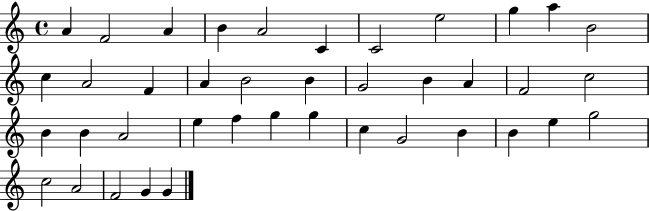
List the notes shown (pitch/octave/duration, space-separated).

A4/q F4/h A4/q B4/q A4/h C4/q C4/h E5/h G5/q A5/q B4/h C5/q A4/h F4/q A4/q B4/h B4/q G4/h B4/q A4/q F4/h C5/h B4/q B4/q A4/h E5/q F5/q G5/q G5/q C5/q G4/h B4/q B4/q E5/q G5/h C5/h A4/h F4/h G4/q G4/q